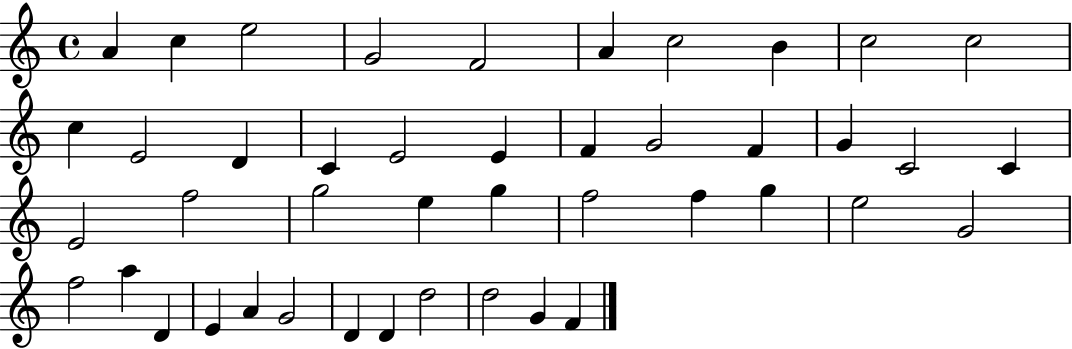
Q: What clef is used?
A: treble